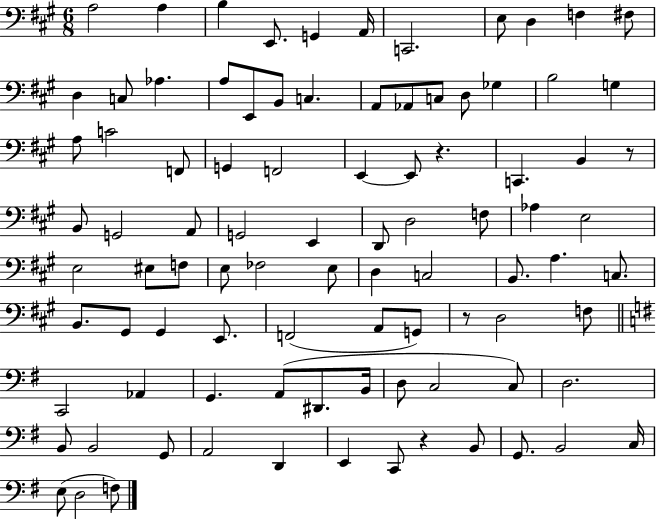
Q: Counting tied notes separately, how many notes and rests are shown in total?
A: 92